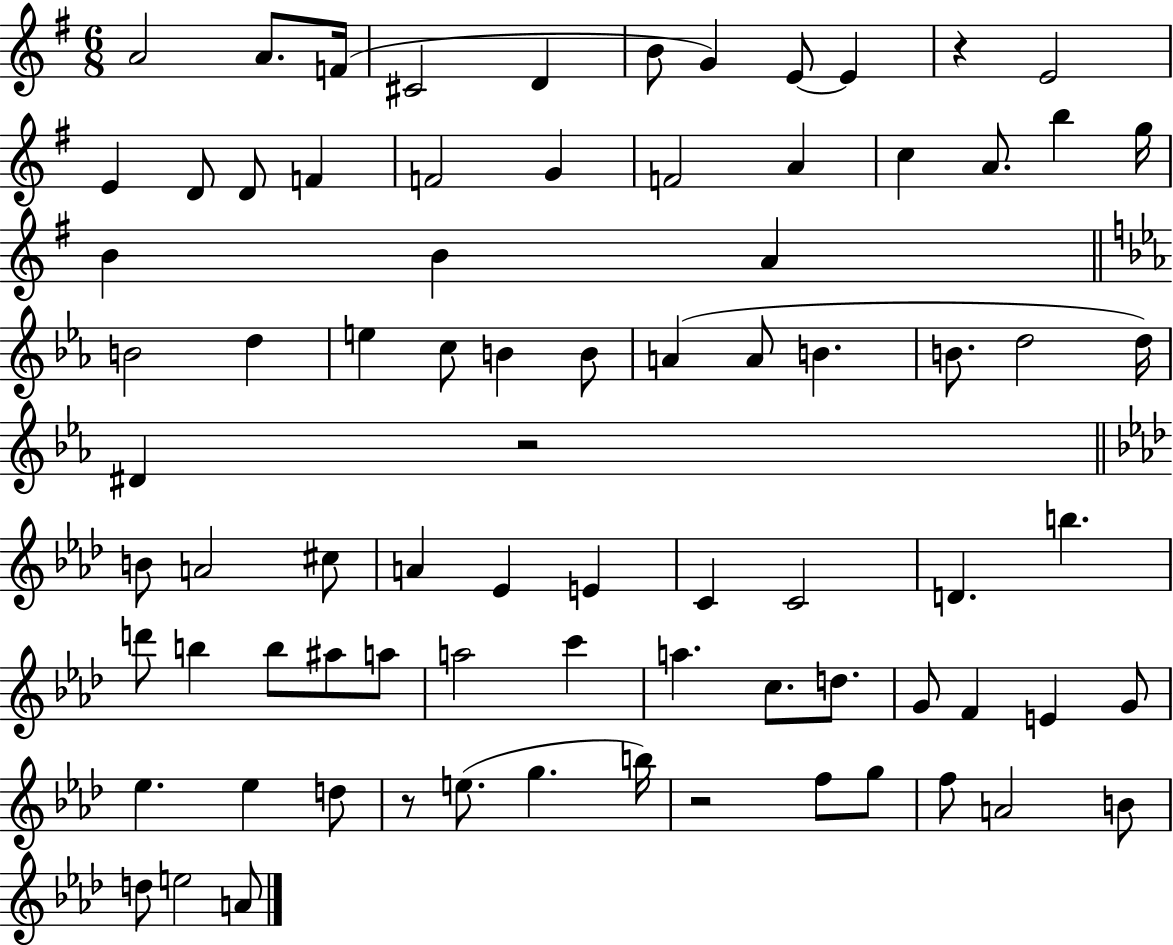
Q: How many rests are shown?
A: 4